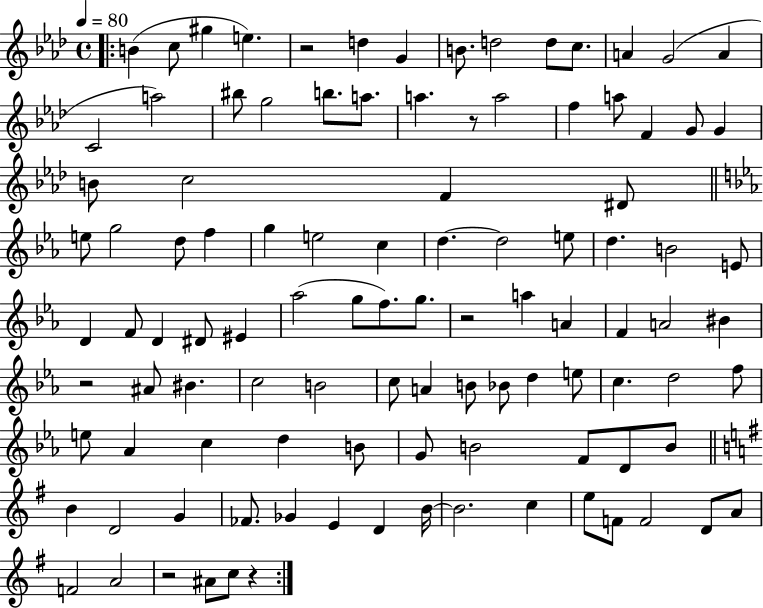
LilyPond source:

{
  \clef treble
  \time 4/4
  \defaultTimeSignature
  \key aes \major
  \tempo 4 = 80
  \repeat volta 2 { \bar ".|:" b'4( c''8 gis''4 e''4.) | r2 d''4 g'4 | b'8. d''2 d''8 c''8. | a'4 g'2( a'4 | \break c'2 a''2) | bis''8 g''2 b''8. a''8. | a''4. r8 a''2 | f''4 a''8 f'4 g'8 g'4 | \break b'8 c''2 f'4 dis'8 | \bar "||" \break \key ees \major e''8 g''2 d''8 f''4 | g''4 e''2 c''4 | d''4.~ d''2 e''8 | d''4. b'2 e'8 | \break d'4 f'8 d'4 dis'8 eis'4 | aes''2( g''8 f''8.) g''8. | r2 a''4 a'4 | f'4 a'2 bis'4 | \break r2 ais'8 bis'4. | c''2 b'2 | c''8 a'4 b'8 bes'8 d''4 e''8 | c''4. d''2 f''8 | \break e''8 aes'4 c''4 d''4 b'8 | g'8 b'2 f'8 d'8 b'8 | \bar "||" \break \key g \major b'4 d'2 g'4 | fes'8. ges'4 e'4 d'4 b'16~ | b'2. c''4 | e''8 f'8 f'2 d'8 a'8 | \break f'2 a'2 | r2 ais'8 c''8 r4 | }
}